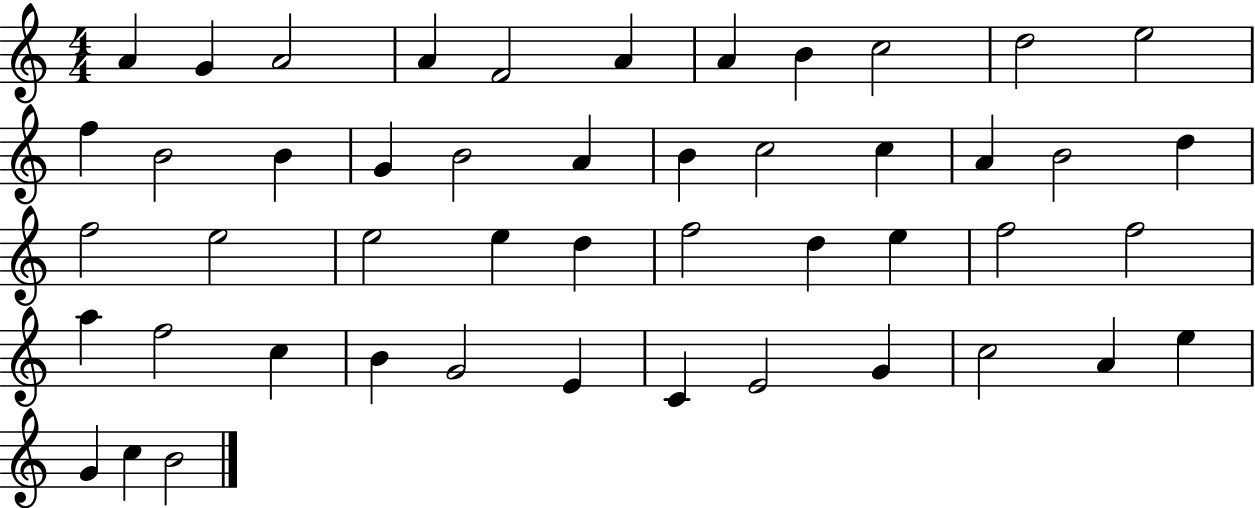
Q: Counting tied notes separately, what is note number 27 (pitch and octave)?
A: E5